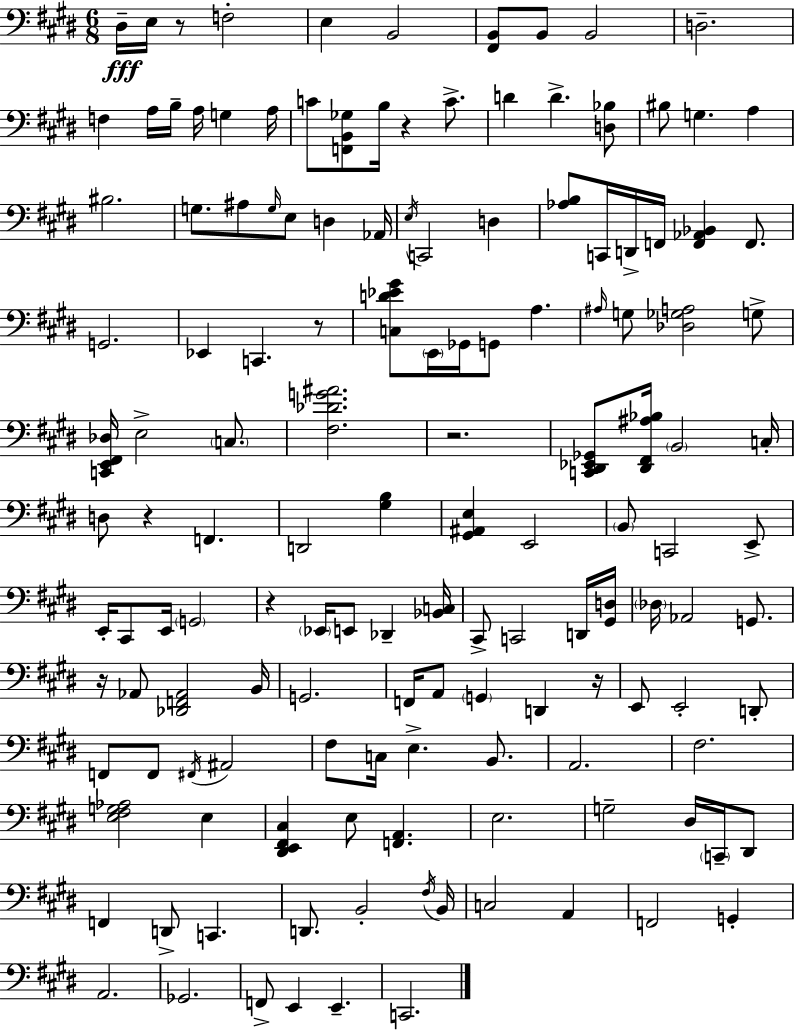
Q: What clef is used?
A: bass